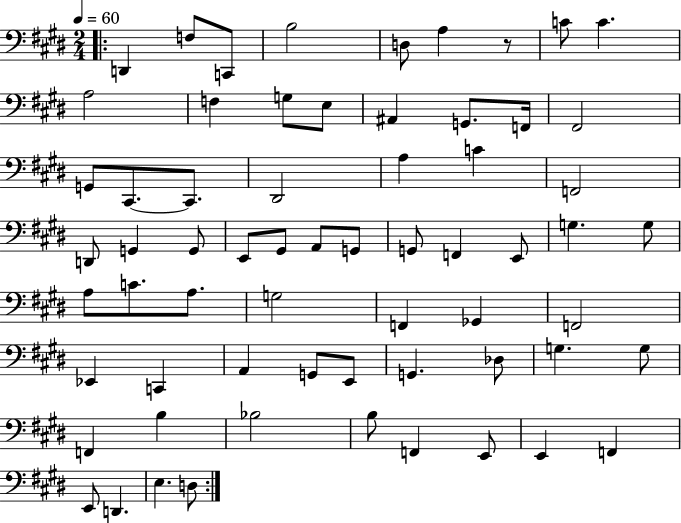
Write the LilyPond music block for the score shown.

{
  \clef bass
  \numericTimeSignature
  \time 2/4
  \key e \major
  \tempo 4 = 60
  \repeat volta 2 { \bar ".|:" d,4 f8 c,8 | b2 | d8 a4 r8 | c'8 c'4. | \break a2 | f4 g8 e8 | ais,4 g,8. f,16 | fis,2 | \break g,8 cis,8.~ cis,8. | dis,2 | a4 c'4 | f,2 | \break d,8 g,4 g,8 | e,8 gis,8 a,8 g,8 | g,8 f,4 e,8 | g4. g8 | \break a8 c'8. a8. | g2 | f,4 ges,4 | f,2 | \break ees,4 c,4 | a,4 g,8 e,8 | g,4. des8 | g4. g8 | \break f,4 b4 | bes2 | b8 f,4 e,8 | e,4 f,4 | \break e,8 d,4. | e4. d8 | }
}